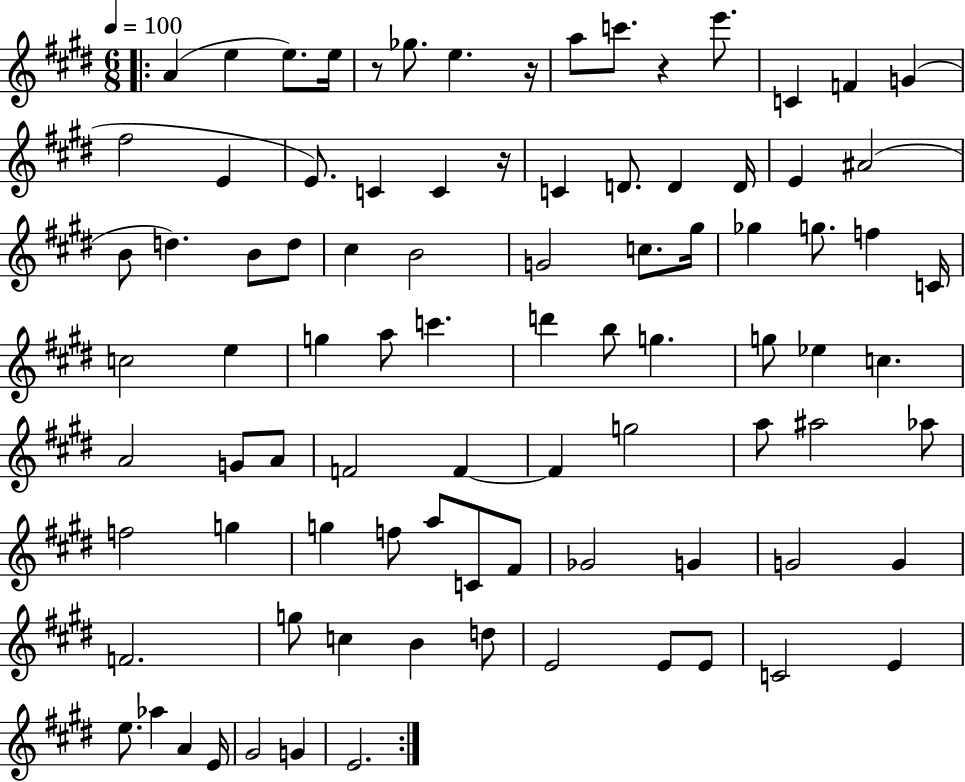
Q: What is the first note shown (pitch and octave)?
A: A4